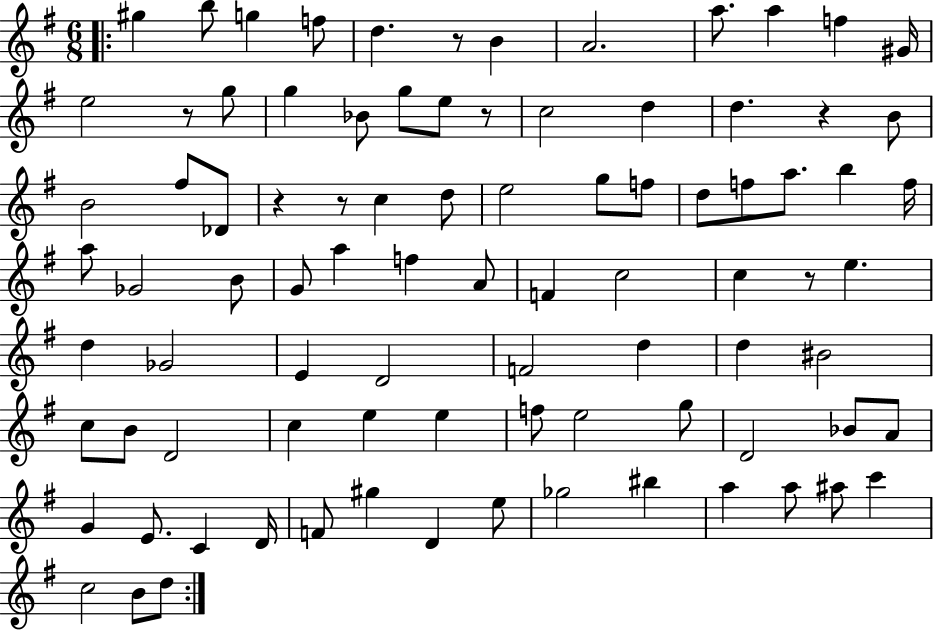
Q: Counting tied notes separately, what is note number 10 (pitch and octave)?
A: F5